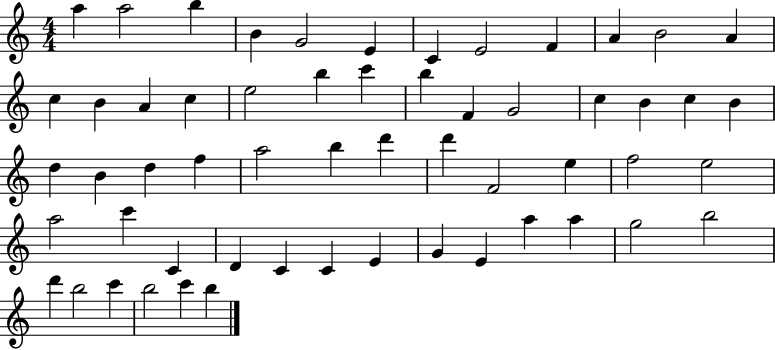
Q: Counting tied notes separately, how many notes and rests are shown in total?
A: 57